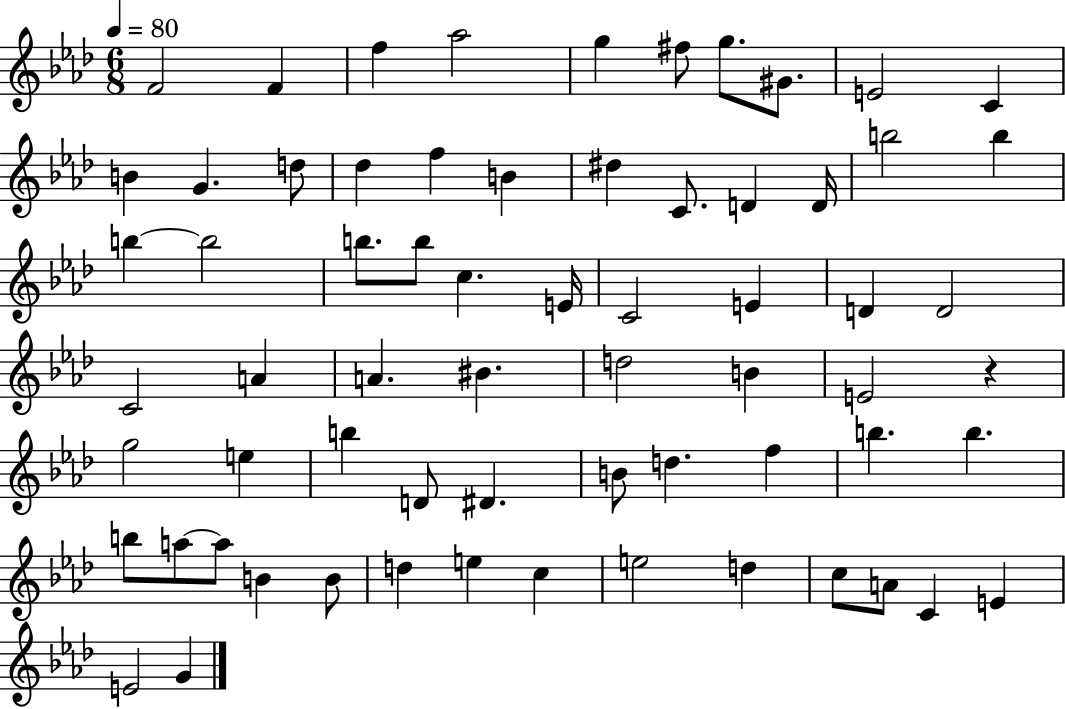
{
  \clef treble
  \numericTimeSignature
  \time 6/8
  \key aes \major
  \tempo 4 = 80
  f'2 f'4 | f''4 aes''2 | g''4 fis''8 g''8. gis'8. | e'2 c'4 | \break b'4 g'4. d''8 | des''4 f''4 b'4 | dis''4 c'8. d'4 d'16 | b''2 b''4 | \break b''4~ b''2 | b''8. b''8 c''4. e'16 | c'2 e'4 | d'4 d'2 | \break c'2 a'4 | a'4. bis'4. | d''2 b'4 | e'2 r4 | \break g''2 e''4 | b''4 d'8 dis'4. | b'8 d''4. f''4 | b''4. b''4. | \break b''8 a''8~ a''8 b'4 b'8 | d''4 e''4 c''4 | e''2 d''4 | c''8 a'8 c'4 e'4 | \break e'2 g'4 | \bar "|."
}